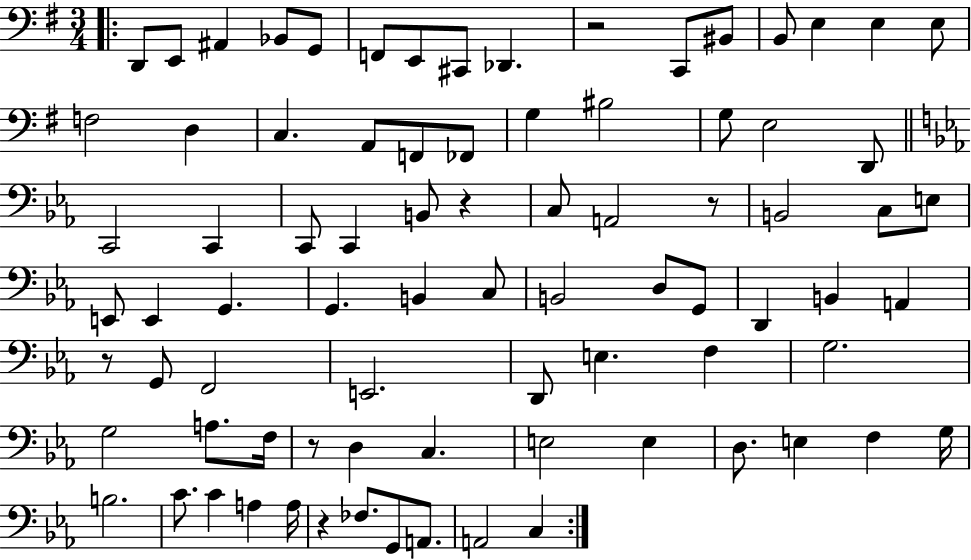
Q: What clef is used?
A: bass